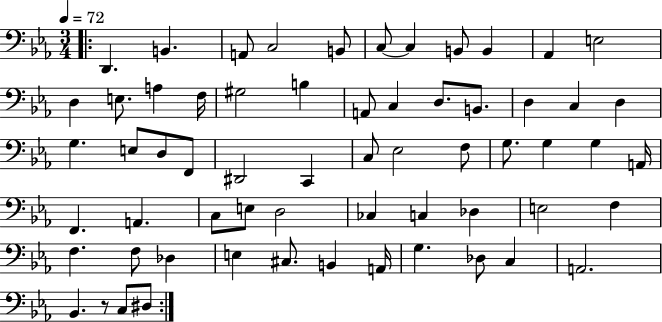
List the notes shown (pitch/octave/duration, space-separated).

D2/q. B2/q. A2/e C3/h B2/e C3/e C3/q B2/e B2/q Ab2/q E3/h D3/q E3/e. A3/q F3/s G#3/h B3/q A2/e C3/q D3/e. B2/e. D3/q C3/q D3/q G3/q. E3/e D3/e F2/e D#2/h C2/q C3/e Eb3/h F3/e G3/e. G3/q G3/q A2/s F2/q. A2/q. C3/e E3/e D3/h Cb3/q C3/q Db3/q E3/h F3/q F3/q. F3/e Db3/q E3/q C#3/e. B2/q A2/s G3/q. Db3/e C3/q A2/h. Bb2/q. R/e C3/e D#3/e